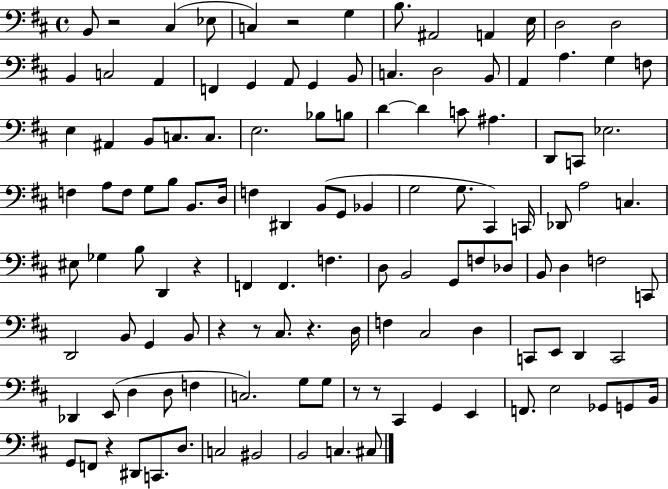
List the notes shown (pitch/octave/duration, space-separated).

B2/e R/h C#3/q Eb3/e C3/q R/h G3/q B3/e. A#2/h A2/q E3/s D3/h D3/h B2/q C3/h A2/q F2/q G2/q A2/e G2/q B2/e C3/q. D3/h B2/e A2/q A3/q. G3/q F3/e E3/q A#2/q B2/e C3/e. C3/e. E3/h. Bb3/e B3/e D4/q D4/q C4/e A#3/q. D2/e C2/e Eb3/h. F3/q A3/e F3/e G3/e B3/e B2/e. D3/s F3/q D#2/q B2/e G2/e Bb2/q G3/h G3/e. C#2/q C2/s Db2/e A3/h C3/q. E#3/e Gb3/q B3/e D2/q R/q F2/q F2/q. F3/q. D3/e B2/h G2/e F3/e Db3/e B2/e D3/q F3/h C2/e D2/h B2/e G2/q B2/e R/q R/e C#3/e. R/q. D3/s F3/q C#3/h D3/q C2/e E2/e D2/q C2/h Db2/q E2/e D3/q D3/e F3/q C3/h. G3/e G3/e R/e R/e C#2/q G2/q E2/q F2/e. E3/h Gb2/e G2/e B2/s G2/e F2/e R/q D#2/e C2/e. D3/e. C3/h B#2/h B2/h C3/q. C#3/e